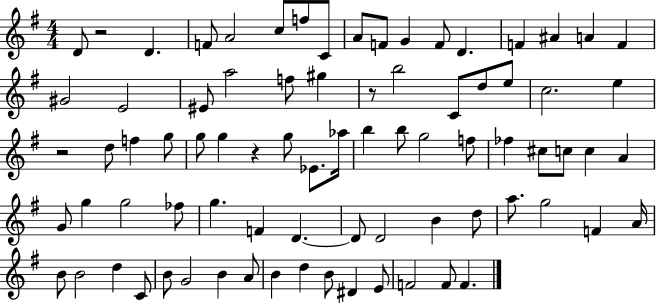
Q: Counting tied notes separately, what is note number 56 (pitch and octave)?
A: D5